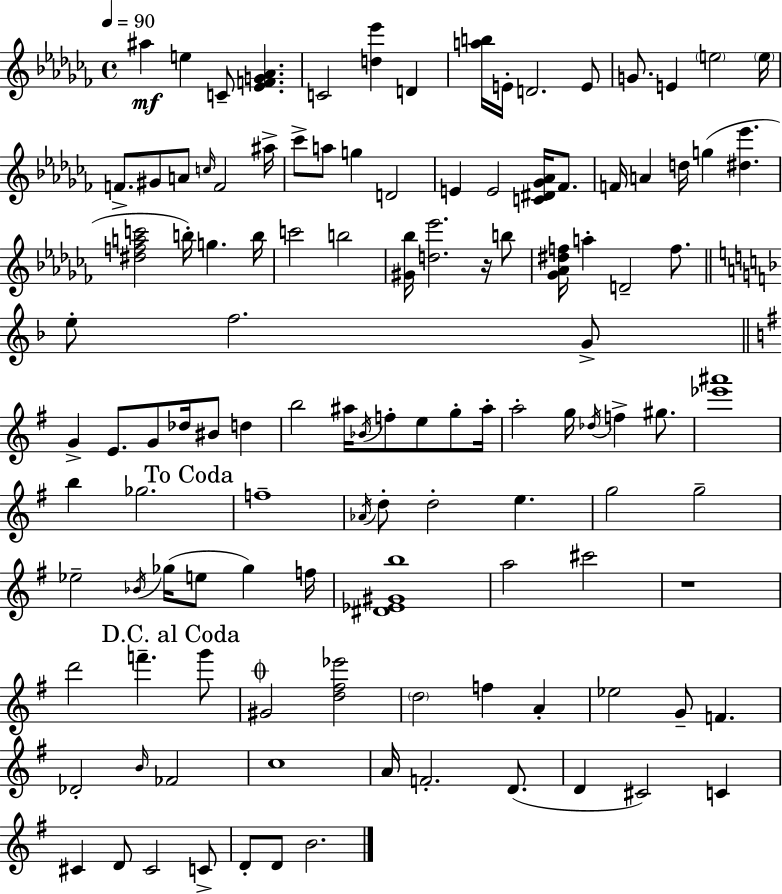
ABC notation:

X:1
T:
M:C
L:1/8
Q:1/4=90
K:Abm
!mf!^a2 =e2 !tenuto!=C [_E=F=G_A]3 | =C4 [=de']2 =D2 | [=a=b]/2 .=E/2 =D6 =E | =G3/2 =E2 =e4 =e/2 |
!accent!=F3/2 ^G =A {=c/2} =F4 !accent!^a/2 | !accent!c' =a =g2 =D4 | =E2 =E4 [=C^DGA]/2 F3/2 | =F/2 =A2 =d/2 (=g2 [^de']3 |
[^d=f=a=c']4 .=b/2) =g3 =b/2 | =c'4 =b4 | [^Gb]/2 [=de']6 z/2 =b | [GA^d=f]/2 .=a2 !tenuto!=D4 =f3/2 ||
K:F
.e f6 !accent!G ||
K:G
!accent!G2 E3/2 G _d/2 ^B =d2 | b4 ^a/2 {/_B/2} .=f e .g .^a/2 | .a4 g/2 {/_d/2} !accent!=f2 ^g3/2 | [_e'^a']8 |
b2 _g6 "^To Coda"| !tenuto!=f8 | {/_A/2} .d .d4 e3 | g4 !tenuto!g4 |
!tenuto!_e4 {/_B/2} (_g/2 =e _g2) =f/2 | [^D_E^Gb]8 | a4 ^c'4 | z8 |
d'4 !tenuto!=f'3 g' "^D.C. al Coda"| !coda!^G4 [df_e']4 | d4 =f2 .A2 | _e4 !tenuto!G =F3 |
._D4 {B/2} _F4 | c8 | A/2 .=F6 (D3/2 | D2 ^C4) =C2 |
^C2 D ^C4 !accent!=C | .D D B6 |]